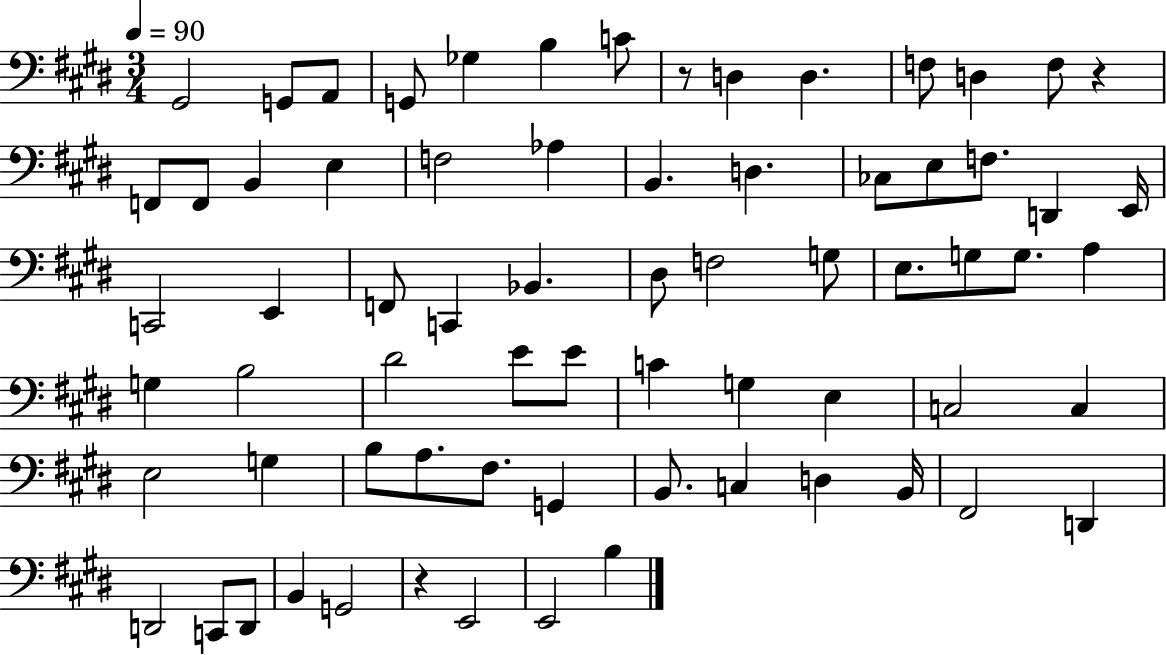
{
  \clef bass
  \numericTimeSignature
  \time 3/4
  \key e \major
  \tempo 4 = 90
  gis,2 g,8 a,8 | g,8 ges4 b4 c'8 | r8 d4 d4. | f8 d4 f8 r4 | \break f,8 f,8 b,4 e4 | f2 aes4 | b,4. d4. | ces8 e8 f8. d,4 e,16 | \break c,2 e,4 | f,8 c,4 bes,4. | dis8 f2 g8 | e8. g8 g8. a4 | \break g4 b2 | dis'2 e'8 e'8 | c'4 g4 e4 | c2 c4 | \break e2 g4 | b8 a8. fis8. g,4 | b,8. c4 d4 b,16 | fis,2 d,4 | \break d,2 c,8 d,8 | b,4 g,2 | r4 e,2 | e,2 b4 | \break \bar "|."
}